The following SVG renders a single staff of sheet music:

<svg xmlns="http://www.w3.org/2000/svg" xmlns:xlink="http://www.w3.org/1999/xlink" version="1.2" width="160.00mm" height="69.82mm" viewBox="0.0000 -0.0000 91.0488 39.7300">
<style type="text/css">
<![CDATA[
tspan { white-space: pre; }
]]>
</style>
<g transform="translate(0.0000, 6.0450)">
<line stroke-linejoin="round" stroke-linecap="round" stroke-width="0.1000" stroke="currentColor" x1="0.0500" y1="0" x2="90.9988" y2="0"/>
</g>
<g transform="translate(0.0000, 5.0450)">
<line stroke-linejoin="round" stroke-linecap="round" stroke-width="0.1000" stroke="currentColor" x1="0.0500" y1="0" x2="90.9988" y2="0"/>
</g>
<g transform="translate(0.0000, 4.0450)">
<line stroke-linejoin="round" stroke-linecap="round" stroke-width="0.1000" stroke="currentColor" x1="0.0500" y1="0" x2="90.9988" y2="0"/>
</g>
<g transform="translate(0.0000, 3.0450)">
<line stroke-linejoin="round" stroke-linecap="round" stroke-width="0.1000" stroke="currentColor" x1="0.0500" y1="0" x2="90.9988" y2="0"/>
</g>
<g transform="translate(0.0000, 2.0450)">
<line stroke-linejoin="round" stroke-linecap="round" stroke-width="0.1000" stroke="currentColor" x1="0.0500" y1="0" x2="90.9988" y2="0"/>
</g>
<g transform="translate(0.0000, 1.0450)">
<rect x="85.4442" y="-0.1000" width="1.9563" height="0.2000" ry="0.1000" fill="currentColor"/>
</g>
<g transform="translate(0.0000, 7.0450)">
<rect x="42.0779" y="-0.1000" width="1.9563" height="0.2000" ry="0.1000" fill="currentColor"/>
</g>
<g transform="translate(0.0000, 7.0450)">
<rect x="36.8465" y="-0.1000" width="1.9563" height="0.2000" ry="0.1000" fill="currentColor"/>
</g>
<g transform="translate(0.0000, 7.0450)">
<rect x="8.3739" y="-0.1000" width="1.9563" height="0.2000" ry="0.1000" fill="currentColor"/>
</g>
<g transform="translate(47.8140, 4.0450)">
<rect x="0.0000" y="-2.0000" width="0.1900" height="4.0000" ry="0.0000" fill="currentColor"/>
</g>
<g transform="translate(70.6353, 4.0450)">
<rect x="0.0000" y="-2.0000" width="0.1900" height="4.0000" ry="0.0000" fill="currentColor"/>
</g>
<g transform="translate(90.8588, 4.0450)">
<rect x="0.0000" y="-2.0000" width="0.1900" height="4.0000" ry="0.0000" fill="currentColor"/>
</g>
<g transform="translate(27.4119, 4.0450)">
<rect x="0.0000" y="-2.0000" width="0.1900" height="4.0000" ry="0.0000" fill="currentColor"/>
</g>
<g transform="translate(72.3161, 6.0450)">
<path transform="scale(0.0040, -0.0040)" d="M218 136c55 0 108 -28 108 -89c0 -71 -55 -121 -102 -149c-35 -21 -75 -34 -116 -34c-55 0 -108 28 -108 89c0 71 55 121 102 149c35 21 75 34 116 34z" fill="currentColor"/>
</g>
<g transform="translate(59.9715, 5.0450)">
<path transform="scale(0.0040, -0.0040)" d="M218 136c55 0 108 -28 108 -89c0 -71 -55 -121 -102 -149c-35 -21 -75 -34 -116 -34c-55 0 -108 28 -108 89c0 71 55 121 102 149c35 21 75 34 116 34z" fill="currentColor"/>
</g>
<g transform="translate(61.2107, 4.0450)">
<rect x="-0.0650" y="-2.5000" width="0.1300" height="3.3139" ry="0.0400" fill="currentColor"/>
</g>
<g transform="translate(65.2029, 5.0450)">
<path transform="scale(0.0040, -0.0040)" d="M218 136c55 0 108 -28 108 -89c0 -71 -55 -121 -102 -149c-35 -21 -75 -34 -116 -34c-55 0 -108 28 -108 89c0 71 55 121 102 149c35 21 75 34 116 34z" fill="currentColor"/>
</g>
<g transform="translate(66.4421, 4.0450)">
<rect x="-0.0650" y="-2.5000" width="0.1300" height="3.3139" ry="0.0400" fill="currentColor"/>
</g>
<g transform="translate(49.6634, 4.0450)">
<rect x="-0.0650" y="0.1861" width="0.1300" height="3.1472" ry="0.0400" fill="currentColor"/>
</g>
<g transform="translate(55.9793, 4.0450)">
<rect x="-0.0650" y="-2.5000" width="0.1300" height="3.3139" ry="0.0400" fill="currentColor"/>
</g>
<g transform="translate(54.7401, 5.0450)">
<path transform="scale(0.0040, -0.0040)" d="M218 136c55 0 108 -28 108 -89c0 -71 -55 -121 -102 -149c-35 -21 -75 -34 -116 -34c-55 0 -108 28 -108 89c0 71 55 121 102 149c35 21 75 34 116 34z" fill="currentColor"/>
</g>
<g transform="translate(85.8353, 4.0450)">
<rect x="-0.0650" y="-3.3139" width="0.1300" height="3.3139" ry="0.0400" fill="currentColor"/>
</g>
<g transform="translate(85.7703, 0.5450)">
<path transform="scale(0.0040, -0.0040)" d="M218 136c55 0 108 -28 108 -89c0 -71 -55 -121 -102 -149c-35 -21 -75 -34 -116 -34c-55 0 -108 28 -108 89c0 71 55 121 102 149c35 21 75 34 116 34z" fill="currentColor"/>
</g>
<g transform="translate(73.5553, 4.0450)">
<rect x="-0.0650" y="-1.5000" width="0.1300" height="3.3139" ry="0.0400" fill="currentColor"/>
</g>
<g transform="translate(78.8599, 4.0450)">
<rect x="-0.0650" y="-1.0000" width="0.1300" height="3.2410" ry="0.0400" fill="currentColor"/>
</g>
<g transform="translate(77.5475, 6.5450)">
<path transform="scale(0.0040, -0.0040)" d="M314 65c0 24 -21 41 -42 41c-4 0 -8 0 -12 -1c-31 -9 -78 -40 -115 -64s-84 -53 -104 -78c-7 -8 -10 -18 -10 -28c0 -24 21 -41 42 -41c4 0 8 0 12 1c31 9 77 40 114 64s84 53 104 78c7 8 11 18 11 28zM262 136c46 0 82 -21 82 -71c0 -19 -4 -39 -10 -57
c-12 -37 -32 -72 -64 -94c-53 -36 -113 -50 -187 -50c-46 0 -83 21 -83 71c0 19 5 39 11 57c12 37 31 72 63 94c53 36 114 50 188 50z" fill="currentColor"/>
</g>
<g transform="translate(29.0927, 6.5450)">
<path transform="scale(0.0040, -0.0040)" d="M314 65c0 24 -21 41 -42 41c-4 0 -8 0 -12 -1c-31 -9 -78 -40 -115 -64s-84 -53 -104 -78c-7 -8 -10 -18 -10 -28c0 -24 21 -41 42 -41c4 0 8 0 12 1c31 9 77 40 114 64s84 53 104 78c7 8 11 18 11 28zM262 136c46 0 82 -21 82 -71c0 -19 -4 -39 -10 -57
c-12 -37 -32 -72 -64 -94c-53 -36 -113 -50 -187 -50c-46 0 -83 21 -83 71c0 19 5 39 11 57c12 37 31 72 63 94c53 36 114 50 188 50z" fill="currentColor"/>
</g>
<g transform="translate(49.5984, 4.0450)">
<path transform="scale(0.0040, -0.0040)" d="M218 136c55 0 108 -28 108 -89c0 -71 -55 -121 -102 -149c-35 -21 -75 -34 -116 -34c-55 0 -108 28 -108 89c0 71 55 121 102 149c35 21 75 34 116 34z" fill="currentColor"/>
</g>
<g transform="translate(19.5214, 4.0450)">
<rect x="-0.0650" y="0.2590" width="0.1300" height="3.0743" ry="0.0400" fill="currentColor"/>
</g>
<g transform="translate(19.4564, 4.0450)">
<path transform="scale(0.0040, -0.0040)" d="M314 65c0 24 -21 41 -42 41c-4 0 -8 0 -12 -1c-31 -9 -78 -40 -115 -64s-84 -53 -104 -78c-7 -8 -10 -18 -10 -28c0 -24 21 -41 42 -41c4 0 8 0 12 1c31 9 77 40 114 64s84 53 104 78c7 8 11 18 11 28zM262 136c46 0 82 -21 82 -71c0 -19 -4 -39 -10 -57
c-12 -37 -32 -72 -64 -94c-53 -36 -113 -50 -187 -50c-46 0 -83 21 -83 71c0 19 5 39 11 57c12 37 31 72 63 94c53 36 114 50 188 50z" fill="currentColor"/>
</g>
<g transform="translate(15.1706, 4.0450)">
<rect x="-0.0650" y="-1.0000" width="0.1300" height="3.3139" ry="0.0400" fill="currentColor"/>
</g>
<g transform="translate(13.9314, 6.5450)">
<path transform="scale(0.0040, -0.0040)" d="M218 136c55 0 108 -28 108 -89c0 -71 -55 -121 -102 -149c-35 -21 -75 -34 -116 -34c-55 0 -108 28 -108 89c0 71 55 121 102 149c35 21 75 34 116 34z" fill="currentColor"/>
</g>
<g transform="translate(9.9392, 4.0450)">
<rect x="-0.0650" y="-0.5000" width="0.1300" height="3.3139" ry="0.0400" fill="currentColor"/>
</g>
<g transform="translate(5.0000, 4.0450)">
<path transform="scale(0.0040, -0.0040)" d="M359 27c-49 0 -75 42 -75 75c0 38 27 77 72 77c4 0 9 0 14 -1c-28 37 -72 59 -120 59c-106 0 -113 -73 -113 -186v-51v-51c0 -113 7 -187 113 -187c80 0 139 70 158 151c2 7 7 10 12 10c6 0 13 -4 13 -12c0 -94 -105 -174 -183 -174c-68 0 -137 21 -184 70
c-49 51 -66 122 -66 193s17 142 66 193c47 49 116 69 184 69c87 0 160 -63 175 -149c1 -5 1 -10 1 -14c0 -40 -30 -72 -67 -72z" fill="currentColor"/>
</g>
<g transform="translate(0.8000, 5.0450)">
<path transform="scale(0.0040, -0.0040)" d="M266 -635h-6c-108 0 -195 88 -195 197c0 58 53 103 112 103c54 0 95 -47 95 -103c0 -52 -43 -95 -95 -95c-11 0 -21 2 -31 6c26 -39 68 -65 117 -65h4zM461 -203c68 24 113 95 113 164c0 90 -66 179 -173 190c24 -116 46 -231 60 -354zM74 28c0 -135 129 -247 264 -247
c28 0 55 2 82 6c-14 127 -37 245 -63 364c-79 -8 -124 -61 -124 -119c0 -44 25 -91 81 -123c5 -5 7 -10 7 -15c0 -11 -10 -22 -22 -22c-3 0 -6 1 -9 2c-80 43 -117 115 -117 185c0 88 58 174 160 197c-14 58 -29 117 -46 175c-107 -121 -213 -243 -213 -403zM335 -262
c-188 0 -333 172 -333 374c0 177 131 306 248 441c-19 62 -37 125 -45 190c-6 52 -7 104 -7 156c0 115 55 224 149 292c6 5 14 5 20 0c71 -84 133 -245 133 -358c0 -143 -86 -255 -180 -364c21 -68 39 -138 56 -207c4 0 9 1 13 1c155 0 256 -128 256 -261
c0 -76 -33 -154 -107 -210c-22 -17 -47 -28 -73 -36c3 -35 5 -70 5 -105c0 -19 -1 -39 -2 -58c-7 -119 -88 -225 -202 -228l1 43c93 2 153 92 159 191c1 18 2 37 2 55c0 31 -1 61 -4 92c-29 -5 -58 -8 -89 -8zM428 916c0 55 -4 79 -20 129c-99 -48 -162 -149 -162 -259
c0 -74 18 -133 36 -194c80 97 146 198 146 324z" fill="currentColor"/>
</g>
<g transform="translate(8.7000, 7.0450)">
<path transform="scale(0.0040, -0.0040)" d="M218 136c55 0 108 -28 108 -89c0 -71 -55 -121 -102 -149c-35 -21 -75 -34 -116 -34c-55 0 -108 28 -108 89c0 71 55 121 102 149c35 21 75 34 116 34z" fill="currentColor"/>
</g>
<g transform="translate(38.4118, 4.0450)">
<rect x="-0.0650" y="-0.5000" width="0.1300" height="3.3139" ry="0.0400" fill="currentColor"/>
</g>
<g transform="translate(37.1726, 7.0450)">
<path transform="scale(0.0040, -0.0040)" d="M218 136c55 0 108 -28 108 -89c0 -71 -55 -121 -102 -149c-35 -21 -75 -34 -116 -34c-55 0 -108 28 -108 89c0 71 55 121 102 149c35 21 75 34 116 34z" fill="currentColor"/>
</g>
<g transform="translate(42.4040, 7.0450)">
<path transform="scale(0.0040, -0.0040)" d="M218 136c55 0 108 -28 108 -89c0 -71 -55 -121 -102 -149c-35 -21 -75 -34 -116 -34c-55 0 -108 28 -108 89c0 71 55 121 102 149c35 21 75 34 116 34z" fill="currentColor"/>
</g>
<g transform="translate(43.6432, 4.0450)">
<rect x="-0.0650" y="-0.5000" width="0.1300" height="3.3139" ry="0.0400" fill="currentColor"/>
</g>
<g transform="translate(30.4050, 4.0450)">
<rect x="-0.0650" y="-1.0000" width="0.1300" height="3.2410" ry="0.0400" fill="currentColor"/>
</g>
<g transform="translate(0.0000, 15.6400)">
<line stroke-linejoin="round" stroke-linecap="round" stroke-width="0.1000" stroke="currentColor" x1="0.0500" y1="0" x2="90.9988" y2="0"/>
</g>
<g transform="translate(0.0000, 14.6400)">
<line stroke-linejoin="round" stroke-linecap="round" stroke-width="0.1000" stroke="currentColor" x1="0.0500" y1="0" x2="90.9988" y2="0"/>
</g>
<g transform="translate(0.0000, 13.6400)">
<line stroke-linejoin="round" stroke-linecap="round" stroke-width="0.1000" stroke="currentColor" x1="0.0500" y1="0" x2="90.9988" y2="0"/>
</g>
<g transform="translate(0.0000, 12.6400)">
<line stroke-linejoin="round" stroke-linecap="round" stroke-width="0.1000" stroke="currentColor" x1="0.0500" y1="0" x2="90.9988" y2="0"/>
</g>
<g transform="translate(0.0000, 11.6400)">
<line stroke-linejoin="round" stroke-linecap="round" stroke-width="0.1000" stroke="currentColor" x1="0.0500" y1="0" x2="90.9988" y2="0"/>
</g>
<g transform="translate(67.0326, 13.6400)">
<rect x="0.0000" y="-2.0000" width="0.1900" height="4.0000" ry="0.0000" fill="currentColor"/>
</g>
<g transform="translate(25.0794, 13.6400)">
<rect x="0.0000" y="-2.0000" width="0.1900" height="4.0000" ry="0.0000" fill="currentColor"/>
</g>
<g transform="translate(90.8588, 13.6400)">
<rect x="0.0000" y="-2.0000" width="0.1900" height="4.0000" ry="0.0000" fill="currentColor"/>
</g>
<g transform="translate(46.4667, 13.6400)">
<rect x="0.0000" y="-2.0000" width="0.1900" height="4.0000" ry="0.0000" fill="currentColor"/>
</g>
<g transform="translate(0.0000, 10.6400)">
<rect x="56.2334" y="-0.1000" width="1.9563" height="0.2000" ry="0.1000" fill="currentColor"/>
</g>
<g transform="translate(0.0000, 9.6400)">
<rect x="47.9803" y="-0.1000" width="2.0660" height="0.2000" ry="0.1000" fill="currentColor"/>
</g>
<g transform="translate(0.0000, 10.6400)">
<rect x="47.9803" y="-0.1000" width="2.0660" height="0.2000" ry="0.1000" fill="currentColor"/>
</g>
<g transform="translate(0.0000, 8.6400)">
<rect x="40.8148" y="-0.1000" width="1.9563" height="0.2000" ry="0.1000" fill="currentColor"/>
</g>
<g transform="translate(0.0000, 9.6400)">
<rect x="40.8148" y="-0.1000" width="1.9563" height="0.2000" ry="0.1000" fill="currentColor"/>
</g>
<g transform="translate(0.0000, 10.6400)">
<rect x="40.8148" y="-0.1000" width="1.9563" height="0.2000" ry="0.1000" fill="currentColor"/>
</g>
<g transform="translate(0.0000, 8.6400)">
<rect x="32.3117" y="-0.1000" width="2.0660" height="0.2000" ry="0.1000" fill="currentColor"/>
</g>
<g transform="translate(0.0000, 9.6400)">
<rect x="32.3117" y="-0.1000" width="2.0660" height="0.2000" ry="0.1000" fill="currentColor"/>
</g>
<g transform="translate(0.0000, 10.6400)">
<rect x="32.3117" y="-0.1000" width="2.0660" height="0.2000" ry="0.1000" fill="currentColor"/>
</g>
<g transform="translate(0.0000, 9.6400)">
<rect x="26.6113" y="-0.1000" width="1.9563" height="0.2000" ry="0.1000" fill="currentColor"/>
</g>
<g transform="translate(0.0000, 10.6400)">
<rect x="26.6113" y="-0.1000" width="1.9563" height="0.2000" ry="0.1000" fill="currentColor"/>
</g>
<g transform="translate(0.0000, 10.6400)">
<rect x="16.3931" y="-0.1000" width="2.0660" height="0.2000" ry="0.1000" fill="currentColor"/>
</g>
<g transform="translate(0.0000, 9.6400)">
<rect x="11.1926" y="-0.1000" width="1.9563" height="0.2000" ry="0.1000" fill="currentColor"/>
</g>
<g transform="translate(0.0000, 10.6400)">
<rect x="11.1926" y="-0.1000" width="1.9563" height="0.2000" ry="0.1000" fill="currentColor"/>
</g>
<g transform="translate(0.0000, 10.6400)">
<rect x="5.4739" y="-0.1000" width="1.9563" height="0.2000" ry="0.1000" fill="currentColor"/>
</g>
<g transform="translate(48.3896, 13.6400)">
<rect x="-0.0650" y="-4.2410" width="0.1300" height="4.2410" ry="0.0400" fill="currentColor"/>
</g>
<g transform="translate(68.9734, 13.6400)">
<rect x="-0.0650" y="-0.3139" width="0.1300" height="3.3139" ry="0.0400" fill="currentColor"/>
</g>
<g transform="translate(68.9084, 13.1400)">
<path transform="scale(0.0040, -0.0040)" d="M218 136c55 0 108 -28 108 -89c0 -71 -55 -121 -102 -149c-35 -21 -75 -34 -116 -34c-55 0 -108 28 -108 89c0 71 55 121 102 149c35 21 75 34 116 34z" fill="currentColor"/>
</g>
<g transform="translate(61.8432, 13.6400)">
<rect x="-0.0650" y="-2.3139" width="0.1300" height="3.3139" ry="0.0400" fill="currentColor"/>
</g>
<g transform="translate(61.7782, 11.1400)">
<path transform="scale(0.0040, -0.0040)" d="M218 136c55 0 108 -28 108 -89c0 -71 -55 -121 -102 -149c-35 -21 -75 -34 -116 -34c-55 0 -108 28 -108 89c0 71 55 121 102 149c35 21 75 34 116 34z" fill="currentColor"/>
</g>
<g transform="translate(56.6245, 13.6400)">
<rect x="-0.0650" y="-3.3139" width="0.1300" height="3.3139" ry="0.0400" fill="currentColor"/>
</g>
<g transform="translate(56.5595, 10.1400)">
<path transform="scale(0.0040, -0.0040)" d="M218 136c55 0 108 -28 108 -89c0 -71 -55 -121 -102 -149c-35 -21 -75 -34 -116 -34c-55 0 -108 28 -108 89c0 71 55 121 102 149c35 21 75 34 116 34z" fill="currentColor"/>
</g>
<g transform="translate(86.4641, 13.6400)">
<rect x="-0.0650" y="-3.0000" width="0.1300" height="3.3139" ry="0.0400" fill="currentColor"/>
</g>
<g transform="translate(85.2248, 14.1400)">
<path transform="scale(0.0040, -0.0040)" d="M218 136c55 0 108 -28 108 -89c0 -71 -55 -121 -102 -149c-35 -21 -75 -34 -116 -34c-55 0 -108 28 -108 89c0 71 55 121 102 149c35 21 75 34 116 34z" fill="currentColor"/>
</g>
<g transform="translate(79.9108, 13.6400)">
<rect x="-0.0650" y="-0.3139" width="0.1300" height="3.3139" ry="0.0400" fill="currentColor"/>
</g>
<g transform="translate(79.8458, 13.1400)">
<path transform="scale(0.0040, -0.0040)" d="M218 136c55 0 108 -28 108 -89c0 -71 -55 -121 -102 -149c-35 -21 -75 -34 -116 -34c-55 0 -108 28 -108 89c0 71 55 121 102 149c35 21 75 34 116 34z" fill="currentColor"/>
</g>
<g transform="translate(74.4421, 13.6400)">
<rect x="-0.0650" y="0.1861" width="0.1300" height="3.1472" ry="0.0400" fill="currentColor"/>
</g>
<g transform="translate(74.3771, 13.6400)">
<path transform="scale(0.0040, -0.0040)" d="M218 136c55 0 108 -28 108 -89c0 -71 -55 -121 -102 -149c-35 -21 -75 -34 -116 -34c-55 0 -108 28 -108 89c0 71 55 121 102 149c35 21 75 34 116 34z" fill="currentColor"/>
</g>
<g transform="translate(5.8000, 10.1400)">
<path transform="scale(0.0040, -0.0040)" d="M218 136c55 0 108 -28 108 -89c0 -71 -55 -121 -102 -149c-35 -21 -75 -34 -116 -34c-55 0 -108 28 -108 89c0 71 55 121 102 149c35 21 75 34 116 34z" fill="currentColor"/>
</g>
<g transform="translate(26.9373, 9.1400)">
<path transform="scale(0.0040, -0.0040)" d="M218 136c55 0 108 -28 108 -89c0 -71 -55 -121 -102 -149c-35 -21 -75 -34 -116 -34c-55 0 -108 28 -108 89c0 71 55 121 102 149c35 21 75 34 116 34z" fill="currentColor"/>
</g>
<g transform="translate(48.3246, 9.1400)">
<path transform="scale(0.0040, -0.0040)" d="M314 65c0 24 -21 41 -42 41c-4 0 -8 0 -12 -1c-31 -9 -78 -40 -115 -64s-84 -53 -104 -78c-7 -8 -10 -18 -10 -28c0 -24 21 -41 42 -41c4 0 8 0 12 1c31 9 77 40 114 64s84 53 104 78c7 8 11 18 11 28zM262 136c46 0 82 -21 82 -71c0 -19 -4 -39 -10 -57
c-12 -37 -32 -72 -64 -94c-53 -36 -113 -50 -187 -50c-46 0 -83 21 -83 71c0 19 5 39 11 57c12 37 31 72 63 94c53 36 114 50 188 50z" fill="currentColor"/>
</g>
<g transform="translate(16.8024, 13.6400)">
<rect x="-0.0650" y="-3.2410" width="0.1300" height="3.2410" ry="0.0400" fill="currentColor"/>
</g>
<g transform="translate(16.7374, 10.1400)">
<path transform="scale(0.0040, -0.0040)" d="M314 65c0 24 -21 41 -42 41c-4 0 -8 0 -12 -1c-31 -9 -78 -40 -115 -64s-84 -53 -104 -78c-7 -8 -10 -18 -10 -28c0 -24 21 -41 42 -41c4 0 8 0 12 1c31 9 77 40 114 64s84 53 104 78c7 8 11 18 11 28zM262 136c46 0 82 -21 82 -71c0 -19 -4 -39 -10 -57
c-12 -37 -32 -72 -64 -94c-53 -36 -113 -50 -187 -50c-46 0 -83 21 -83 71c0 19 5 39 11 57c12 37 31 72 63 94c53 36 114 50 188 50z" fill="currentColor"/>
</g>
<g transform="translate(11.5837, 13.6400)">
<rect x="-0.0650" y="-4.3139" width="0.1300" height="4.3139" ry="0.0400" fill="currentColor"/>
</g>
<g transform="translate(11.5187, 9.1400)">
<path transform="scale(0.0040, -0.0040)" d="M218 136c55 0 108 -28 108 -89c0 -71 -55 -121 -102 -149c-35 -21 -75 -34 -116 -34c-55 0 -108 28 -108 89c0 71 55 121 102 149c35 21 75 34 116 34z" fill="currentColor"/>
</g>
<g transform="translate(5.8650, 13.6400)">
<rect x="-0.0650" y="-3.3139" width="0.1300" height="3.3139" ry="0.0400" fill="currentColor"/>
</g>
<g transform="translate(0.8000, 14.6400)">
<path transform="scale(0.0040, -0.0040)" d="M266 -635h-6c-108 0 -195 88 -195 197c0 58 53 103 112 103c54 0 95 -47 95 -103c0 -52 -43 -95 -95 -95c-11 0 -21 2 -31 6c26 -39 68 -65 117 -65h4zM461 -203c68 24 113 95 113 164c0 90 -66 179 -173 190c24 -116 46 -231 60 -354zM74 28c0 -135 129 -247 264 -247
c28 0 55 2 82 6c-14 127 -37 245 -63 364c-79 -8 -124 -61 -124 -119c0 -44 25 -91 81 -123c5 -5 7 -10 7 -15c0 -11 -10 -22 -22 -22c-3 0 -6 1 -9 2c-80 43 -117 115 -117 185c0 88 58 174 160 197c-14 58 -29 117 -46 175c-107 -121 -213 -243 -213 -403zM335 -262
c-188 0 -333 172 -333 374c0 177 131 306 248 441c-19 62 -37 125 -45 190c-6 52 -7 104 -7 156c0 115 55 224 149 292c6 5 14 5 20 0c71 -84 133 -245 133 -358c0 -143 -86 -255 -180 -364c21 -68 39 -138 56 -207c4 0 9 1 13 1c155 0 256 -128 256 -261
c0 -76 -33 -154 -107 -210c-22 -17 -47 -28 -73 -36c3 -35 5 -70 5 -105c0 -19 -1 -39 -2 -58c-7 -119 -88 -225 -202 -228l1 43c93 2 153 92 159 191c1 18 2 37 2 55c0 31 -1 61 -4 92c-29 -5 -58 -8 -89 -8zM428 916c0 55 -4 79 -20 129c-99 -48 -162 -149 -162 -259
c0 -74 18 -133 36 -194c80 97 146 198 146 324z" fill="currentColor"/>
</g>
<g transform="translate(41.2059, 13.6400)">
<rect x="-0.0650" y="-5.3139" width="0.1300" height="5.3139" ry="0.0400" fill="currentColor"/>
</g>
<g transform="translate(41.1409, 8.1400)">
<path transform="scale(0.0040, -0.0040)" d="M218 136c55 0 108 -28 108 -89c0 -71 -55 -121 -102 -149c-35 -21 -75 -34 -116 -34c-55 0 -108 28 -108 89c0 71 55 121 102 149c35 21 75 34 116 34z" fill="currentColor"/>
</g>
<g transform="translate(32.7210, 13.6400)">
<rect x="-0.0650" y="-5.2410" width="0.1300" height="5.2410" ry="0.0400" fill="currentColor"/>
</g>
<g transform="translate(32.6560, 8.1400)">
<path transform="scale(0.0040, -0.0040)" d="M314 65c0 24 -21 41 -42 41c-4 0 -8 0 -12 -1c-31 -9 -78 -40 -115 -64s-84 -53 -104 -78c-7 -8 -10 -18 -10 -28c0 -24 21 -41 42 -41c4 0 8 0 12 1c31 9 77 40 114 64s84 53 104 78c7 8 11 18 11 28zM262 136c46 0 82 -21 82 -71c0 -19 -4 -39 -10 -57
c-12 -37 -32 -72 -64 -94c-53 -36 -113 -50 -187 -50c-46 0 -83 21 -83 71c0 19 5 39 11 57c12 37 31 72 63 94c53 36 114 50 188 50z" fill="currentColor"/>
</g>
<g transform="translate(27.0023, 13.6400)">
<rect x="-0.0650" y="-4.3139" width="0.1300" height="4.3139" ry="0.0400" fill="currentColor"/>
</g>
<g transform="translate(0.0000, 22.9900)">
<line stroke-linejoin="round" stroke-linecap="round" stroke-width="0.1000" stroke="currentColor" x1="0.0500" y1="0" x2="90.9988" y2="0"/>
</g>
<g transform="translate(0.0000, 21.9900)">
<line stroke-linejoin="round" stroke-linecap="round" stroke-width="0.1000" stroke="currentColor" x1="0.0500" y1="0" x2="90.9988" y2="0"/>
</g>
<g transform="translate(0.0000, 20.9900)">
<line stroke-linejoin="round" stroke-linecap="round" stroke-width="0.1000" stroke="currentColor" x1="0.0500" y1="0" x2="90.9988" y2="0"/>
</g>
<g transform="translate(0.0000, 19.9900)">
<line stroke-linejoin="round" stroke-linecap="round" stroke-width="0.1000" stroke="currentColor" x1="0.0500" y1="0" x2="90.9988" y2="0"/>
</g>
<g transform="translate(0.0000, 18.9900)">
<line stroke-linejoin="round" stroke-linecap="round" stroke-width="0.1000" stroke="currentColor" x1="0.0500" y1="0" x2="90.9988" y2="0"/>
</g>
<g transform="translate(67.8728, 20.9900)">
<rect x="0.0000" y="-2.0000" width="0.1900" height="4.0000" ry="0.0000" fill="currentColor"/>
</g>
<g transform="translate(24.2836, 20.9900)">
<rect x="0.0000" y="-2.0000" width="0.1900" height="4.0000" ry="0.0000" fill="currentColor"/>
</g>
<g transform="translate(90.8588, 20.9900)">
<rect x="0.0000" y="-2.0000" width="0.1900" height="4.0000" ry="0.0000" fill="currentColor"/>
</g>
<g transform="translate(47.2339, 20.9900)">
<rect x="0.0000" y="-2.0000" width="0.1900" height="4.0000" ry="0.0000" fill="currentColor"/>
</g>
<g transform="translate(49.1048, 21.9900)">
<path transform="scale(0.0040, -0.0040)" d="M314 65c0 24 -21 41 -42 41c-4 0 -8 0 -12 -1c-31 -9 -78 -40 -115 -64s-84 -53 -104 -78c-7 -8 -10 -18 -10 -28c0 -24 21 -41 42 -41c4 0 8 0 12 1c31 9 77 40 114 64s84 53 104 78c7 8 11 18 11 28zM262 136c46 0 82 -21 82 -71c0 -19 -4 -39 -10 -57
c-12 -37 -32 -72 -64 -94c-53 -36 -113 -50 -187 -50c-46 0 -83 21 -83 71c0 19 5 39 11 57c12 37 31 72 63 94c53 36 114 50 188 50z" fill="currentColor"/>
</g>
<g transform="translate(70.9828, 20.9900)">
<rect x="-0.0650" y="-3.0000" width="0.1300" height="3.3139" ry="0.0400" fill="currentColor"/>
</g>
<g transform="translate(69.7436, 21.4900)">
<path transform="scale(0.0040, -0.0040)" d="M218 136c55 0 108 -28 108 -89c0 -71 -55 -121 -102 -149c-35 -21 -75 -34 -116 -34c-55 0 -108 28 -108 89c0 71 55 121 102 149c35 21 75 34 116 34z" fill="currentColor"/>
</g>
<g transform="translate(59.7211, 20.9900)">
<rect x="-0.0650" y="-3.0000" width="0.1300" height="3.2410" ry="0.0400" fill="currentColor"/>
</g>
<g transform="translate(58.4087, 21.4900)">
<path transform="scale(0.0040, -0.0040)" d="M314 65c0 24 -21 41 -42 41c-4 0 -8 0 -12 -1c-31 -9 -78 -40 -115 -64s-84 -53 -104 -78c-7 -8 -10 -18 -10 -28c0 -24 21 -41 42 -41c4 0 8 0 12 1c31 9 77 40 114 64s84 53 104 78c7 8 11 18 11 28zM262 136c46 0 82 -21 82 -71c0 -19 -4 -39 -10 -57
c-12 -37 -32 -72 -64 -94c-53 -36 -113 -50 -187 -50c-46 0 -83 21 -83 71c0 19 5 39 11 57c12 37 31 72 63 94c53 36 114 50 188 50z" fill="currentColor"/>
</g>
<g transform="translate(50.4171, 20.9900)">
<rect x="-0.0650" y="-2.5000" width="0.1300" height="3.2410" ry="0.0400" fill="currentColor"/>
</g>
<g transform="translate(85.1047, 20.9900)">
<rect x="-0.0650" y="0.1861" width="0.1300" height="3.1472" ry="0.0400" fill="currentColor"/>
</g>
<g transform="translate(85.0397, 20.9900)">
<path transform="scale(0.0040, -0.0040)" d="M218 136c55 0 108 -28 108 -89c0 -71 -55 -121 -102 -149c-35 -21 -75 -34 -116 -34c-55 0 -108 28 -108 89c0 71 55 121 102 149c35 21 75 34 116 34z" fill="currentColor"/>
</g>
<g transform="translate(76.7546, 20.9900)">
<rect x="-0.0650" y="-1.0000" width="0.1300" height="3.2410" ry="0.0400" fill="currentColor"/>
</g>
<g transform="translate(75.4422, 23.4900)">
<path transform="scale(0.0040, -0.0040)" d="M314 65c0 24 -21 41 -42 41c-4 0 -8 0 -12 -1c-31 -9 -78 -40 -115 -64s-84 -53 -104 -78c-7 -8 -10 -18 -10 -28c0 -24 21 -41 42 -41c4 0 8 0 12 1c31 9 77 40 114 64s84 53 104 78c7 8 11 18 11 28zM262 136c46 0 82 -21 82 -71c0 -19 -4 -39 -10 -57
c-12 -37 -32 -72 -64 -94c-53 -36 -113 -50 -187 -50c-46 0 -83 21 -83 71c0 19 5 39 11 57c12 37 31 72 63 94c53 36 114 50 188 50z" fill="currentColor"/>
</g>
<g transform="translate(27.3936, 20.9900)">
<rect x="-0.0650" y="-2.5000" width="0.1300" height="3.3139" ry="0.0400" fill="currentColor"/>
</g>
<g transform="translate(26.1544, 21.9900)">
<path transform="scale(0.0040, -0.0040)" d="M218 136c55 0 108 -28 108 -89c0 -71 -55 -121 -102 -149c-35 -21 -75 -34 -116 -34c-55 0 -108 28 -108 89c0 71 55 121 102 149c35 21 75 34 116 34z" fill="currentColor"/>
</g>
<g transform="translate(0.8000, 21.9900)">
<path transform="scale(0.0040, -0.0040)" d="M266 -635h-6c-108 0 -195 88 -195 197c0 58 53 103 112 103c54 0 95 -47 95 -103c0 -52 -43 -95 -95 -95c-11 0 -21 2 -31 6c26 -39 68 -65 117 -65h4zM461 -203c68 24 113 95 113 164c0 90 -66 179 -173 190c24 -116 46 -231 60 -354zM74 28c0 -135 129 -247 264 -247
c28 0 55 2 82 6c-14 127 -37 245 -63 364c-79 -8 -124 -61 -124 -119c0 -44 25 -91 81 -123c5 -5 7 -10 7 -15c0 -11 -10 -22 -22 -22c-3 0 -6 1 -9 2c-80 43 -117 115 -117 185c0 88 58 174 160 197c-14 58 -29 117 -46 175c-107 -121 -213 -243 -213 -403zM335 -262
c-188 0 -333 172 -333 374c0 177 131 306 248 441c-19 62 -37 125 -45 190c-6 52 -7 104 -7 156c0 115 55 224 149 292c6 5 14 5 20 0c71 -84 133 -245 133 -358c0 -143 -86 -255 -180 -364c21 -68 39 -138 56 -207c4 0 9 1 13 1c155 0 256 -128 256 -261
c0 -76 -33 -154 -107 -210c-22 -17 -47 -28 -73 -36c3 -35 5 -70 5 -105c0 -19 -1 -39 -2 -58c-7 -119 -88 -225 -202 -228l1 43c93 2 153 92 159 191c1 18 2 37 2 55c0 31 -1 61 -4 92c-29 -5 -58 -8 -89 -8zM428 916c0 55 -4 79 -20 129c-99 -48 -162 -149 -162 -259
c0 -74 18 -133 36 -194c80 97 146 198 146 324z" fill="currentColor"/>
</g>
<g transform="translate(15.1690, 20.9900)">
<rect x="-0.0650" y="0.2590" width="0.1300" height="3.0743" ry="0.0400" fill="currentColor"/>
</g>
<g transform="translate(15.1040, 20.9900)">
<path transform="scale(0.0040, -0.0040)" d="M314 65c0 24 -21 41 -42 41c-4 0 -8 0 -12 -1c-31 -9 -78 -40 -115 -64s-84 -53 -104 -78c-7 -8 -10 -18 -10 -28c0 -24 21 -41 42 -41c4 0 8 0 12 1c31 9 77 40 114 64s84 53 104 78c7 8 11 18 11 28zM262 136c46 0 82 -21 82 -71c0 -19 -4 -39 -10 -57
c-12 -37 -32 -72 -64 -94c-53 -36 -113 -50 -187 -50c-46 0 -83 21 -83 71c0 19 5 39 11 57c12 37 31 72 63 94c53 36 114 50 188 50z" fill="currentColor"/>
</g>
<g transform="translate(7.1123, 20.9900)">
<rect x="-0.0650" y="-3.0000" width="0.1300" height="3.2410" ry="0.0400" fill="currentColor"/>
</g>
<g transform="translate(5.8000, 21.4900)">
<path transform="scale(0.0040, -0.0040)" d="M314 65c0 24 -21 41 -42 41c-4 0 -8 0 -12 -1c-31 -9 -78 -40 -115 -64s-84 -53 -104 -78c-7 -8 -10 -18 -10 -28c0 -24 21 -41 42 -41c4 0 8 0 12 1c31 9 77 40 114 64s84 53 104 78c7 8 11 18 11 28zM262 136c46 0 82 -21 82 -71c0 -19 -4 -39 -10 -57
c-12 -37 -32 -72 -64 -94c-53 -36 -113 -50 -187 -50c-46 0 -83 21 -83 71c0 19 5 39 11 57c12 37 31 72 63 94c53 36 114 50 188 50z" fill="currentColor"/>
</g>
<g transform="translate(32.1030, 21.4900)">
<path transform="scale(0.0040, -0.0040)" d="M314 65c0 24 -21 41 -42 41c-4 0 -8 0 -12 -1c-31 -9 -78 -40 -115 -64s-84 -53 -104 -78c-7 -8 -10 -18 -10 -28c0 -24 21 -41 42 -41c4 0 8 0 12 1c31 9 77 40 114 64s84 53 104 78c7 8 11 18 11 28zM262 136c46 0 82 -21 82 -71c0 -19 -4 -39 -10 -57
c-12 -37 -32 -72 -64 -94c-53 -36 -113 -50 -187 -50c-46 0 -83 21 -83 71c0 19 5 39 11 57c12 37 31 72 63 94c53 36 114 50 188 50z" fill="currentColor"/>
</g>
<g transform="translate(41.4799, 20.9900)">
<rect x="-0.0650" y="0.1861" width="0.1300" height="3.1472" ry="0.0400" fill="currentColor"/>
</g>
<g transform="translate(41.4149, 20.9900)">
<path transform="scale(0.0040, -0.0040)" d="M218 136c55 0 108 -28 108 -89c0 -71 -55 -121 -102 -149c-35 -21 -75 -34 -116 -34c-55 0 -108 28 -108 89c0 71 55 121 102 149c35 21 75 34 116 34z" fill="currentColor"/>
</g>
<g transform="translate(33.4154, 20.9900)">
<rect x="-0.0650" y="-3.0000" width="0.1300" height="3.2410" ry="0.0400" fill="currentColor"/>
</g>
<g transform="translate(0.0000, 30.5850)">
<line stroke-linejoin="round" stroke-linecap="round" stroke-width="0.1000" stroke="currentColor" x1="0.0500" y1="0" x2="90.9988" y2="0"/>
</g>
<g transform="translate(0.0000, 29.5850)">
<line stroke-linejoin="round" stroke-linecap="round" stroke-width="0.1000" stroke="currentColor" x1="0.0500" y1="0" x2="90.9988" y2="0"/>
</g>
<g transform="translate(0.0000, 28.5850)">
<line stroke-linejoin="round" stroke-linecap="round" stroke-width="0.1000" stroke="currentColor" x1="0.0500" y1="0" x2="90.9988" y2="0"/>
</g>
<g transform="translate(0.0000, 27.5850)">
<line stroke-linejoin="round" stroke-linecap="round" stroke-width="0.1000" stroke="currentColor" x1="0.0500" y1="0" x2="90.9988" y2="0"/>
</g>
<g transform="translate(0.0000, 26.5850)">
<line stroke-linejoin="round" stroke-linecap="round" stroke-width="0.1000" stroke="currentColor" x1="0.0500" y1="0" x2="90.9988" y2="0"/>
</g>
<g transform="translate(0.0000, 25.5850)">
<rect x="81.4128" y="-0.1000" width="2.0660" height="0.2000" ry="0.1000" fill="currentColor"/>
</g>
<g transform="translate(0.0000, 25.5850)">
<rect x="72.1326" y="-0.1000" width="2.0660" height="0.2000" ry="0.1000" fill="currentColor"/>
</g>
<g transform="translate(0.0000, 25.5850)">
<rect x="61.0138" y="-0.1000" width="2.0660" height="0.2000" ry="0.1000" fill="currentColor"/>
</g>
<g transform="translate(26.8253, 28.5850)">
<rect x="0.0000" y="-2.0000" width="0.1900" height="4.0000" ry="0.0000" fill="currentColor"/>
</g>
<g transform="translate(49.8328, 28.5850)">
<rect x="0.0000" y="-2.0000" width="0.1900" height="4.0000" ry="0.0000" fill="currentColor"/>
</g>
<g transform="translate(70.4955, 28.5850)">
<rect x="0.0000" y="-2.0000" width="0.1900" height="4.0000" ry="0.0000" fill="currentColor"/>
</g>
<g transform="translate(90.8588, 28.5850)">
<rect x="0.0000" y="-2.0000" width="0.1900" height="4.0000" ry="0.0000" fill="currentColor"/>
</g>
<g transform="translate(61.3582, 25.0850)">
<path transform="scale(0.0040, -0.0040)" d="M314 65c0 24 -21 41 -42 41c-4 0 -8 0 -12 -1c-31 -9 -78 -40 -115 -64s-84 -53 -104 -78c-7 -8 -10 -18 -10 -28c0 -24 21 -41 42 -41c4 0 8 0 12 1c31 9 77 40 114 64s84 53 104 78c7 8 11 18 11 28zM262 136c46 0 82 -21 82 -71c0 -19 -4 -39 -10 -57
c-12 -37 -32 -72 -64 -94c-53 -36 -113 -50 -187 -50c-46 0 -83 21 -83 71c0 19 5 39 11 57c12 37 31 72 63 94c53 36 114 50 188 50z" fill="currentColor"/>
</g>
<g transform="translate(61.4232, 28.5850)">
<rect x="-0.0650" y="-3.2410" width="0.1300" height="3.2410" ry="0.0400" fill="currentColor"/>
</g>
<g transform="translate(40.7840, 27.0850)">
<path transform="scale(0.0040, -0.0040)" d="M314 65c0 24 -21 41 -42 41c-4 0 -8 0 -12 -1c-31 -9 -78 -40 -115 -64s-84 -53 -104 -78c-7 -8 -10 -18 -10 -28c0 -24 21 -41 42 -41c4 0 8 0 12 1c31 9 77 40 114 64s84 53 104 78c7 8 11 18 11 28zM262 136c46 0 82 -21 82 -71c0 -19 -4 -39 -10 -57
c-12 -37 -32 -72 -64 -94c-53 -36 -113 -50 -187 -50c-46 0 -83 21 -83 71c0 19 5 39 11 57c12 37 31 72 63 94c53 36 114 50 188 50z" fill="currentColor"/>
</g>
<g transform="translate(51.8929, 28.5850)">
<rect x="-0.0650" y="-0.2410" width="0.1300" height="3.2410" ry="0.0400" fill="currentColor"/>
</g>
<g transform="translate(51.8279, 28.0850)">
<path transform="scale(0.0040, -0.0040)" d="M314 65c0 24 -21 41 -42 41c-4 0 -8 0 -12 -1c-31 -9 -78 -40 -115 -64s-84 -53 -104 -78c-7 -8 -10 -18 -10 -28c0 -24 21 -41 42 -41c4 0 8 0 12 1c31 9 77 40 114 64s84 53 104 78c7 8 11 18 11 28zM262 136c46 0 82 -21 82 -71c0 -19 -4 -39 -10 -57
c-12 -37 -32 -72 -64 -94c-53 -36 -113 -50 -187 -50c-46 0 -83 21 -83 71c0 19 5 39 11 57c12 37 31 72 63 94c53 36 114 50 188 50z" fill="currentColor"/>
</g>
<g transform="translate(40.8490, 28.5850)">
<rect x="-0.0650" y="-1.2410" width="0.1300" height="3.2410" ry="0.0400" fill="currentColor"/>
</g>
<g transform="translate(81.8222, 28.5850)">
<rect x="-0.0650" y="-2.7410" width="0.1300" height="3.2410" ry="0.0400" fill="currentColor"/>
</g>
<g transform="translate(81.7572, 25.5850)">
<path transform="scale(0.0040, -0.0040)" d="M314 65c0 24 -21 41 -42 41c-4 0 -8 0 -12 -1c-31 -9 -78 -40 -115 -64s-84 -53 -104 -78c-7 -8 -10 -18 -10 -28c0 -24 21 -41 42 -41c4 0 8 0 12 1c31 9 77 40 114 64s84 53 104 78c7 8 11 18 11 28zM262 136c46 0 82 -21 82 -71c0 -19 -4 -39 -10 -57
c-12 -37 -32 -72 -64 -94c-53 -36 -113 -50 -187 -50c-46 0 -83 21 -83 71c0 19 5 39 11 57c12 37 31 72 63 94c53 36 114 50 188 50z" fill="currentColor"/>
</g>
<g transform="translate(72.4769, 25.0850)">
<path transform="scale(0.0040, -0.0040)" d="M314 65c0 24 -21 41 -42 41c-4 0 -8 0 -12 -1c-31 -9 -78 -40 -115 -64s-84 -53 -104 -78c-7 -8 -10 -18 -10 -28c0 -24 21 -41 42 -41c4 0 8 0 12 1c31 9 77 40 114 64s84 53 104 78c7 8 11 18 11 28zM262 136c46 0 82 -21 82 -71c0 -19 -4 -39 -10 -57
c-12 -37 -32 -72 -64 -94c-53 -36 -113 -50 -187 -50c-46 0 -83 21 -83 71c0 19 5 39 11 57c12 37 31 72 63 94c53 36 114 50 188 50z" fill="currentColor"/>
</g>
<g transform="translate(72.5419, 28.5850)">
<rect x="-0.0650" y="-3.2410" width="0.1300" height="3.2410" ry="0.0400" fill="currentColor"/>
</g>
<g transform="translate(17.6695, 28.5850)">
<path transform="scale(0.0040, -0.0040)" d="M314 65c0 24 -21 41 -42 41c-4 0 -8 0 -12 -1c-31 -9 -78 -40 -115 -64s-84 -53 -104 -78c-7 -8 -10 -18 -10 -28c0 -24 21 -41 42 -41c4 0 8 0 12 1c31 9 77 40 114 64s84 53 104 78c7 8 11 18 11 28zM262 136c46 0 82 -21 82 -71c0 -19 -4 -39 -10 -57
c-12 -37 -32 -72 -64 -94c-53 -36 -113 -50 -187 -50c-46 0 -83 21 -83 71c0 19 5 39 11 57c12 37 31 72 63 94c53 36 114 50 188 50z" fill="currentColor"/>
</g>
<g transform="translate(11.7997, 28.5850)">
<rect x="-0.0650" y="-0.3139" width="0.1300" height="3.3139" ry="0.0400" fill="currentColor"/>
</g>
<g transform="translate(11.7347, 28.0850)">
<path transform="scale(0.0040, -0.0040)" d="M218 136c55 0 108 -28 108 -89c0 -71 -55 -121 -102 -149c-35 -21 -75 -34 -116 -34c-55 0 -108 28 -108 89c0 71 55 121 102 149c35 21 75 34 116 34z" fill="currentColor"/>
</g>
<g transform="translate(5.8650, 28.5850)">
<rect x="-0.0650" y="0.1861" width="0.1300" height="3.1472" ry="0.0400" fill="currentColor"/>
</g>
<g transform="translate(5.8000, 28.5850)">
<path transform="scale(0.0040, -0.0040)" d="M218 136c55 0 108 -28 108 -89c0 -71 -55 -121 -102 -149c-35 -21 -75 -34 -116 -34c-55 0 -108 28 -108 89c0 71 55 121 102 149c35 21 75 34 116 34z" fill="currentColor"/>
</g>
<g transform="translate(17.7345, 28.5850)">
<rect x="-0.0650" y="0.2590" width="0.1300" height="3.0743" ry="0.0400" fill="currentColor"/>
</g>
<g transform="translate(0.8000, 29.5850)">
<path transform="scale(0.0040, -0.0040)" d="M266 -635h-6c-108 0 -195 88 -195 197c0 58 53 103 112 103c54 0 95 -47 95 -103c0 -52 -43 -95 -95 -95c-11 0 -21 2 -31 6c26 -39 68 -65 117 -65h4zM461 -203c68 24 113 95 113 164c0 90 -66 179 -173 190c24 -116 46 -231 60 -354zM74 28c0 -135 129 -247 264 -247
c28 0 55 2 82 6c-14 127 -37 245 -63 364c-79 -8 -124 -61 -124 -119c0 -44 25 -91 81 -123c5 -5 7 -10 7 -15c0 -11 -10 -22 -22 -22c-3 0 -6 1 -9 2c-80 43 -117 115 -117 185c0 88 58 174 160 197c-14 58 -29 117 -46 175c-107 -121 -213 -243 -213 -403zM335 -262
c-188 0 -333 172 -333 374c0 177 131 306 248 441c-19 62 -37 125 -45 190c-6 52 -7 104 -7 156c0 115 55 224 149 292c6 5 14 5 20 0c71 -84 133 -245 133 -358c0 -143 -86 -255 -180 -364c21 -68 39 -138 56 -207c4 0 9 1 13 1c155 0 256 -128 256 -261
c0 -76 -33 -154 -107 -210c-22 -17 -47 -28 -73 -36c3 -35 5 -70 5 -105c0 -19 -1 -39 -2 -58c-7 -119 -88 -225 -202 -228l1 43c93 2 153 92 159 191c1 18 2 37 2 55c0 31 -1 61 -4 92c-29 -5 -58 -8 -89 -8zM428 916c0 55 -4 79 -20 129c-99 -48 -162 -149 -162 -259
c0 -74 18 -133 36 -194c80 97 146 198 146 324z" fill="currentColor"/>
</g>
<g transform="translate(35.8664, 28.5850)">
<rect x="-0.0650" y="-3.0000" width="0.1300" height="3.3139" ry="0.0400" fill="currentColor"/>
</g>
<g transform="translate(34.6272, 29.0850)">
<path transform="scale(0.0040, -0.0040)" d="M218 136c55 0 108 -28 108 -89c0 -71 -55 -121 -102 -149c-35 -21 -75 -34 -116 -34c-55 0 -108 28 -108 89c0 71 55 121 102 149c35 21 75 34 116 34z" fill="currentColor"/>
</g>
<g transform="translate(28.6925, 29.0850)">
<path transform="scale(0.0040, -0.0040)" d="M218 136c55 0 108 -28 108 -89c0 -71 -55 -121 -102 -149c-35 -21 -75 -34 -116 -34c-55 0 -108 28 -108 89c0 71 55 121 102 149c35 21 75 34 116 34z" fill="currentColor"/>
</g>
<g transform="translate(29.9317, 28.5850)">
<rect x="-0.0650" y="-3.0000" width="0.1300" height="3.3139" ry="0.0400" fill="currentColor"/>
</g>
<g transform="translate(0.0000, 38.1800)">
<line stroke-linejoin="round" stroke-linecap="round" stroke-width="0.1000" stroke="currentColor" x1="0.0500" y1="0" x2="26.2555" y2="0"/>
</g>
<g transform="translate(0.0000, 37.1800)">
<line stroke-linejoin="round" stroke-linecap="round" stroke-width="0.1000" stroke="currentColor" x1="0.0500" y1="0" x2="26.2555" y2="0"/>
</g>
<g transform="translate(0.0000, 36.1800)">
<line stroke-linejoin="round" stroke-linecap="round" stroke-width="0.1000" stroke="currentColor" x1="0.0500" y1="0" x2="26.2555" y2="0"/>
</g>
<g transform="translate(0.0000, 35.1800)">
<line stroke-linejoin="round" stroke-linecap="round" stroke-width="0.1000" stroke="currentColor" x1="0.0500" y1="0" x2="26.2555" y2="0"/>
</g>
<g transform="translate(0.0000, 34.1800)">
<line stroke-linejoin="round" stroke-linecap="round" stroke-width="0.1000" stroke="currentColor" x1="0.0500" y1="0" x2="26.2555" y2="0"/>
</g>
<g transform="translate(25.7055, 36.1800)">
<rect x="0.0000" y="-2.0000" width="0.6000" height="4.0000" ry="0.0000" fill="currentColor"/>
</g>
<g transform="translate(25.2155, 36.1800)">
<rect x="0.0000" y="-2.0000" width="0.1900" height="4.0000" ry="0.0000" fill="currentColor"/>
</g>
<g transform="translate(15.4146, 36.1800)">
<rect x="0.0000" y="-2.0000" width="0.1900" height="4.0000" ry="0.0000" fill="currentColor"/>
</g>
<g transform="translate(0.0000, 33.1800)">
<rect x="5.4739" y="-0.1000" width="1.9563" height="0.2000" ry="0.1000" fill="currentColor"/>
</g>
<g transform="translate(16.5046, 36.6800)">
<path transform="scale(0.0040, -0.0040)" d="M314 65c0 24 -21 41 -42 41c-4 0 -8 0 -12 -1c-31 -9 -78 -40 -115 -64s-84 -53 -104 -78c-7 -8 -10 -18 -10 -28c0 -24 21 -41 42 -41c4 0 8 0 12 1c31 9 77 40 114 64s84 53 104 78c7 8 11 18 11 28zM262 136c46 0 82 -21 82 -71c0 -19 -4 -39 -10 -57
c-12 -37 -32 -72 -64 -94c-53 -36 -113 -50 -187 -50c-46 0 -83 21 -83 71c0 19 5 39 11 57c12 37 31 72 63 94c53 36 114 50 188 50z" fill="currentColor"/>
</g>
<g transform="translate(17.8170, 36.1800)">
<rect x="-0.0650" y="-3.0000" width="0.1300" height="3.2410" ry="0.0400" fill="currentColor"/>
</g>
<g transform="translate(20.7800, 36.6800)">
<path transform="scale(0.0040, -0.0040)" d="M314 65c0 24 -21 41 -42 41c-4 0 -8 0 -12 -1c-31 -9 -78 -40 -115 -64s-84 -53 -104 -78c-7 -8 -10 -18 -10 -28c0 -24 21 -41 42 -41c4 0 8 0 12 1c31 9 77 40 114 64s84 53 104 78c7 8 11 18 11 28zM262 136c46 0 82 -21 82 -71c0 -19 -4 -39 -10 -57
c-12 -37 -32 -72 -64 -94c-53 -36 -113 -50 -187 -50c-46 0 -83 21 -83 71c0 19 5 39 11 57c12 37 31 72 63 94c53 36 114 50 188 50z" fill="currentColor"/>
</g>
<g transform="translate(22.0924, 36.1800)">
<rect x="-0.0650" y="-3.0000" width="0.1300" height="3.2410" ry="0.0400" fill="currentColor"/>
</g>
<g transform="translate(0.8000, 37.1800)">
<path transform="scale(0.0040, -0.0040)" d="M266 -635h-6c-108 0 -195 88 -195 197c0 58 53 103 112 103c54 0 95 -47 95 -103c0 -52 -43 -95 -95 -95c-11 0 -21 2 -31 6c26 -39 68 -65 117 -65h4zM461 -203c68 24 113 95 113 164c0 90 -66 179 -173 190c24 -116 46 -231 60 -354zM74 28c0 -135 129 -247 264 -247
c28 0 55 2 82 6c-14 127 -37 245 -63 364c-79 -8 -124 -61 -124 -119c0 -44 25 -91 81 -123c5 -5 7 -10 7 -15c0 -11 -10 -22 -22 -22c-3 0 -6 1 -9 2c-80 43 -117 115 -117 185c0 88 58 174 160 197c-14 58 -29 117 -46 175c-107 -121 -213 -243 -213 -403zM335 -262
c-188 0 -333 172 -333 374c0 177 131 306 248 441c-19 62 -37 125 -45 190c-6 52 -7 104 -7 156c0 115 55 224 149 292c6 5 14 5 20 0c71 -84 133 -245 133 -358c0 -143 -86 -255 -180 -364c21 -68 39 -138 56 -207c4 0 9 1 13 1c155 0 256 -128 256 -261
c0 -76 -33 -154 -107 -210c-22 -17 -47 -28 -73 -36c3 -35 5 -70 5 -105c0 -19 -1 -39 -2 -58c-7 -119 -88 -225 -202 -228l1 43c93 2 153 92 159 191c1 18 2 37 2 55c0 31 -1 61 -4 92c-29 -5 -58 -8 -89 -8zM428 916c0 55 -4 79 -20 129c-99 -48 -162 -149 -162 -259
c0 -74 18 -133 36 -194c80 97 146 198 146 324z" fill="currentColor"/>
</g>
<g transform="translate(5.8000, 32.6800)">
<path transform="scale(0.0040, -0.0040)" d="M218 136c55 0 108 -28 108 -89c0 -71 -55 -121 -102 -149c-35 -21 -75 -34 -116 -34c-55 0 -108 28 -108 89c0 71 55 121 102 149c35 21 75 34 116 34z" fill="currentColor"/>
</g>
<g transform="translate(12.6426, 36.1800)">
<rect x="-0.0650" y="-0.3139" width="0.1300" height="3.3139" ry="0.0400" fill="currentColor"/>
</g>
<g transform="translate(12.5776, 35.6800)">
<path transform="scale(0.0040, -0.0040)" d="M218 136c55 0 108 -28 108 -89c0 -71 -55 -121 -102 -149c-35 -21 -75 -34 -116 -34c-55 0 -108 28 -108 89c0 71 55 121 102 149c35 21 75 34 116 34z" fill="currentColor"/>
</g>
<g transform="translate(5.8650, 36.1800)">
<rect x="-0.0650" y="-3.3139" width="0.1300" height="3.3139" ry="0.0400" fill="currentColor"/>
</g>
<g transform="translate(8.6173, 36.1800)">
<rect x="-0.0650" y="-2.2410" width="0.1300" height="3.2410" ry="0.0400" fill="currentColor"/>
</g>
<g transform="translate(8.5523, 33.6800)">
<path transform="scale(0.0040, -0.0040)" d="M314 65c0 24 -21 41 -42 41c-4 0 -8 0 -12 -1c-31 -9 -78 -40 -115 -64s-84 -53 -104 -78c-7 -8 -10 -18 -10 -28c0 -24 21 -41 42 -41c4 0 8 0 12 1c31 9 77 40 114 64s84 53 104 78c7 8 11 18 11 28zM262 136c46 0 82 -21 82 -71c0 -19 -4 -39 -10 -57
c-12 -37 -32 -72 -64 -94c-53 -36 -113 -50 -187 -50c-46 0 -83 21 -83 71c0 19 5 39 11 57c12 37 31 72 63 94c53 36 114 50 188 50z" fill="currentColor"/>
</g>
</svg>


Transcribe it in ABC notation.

X:1
T:
M:C
L:1/8
K:C
C2 D2 B4 | D4 C2 C2 | B2 G2 G2 G2 | E2 D4 b2 |
b2 d'2 b4 | d'2 f'4 f'2 | d'4 b2 g2 | c2 B2 c2 A2 |
A4 B4 | G2 A4 B2 | G4 A4 | A2 D4 B2 |
B2 c2 B4 | A2 A2 e4 | c4 b4 | b4 a4 |
b2 g4 c2 | A4 A4 |]